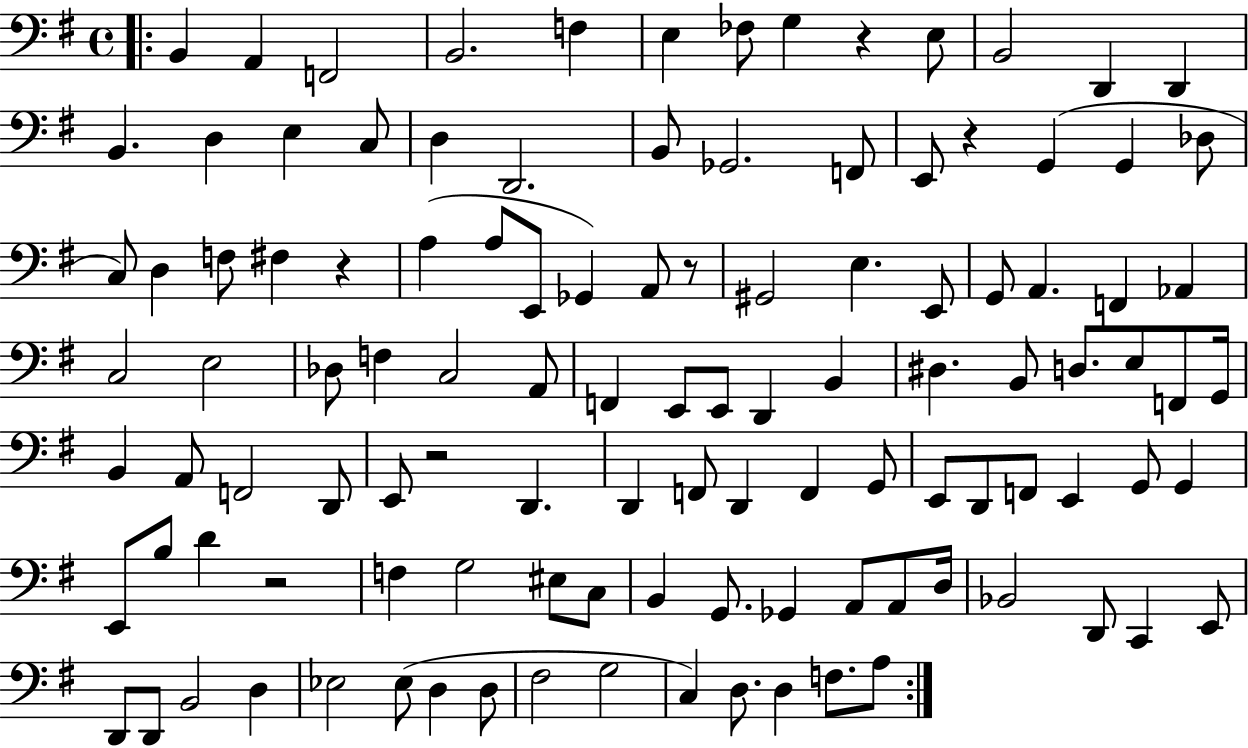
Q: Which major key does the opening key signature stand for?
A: G major